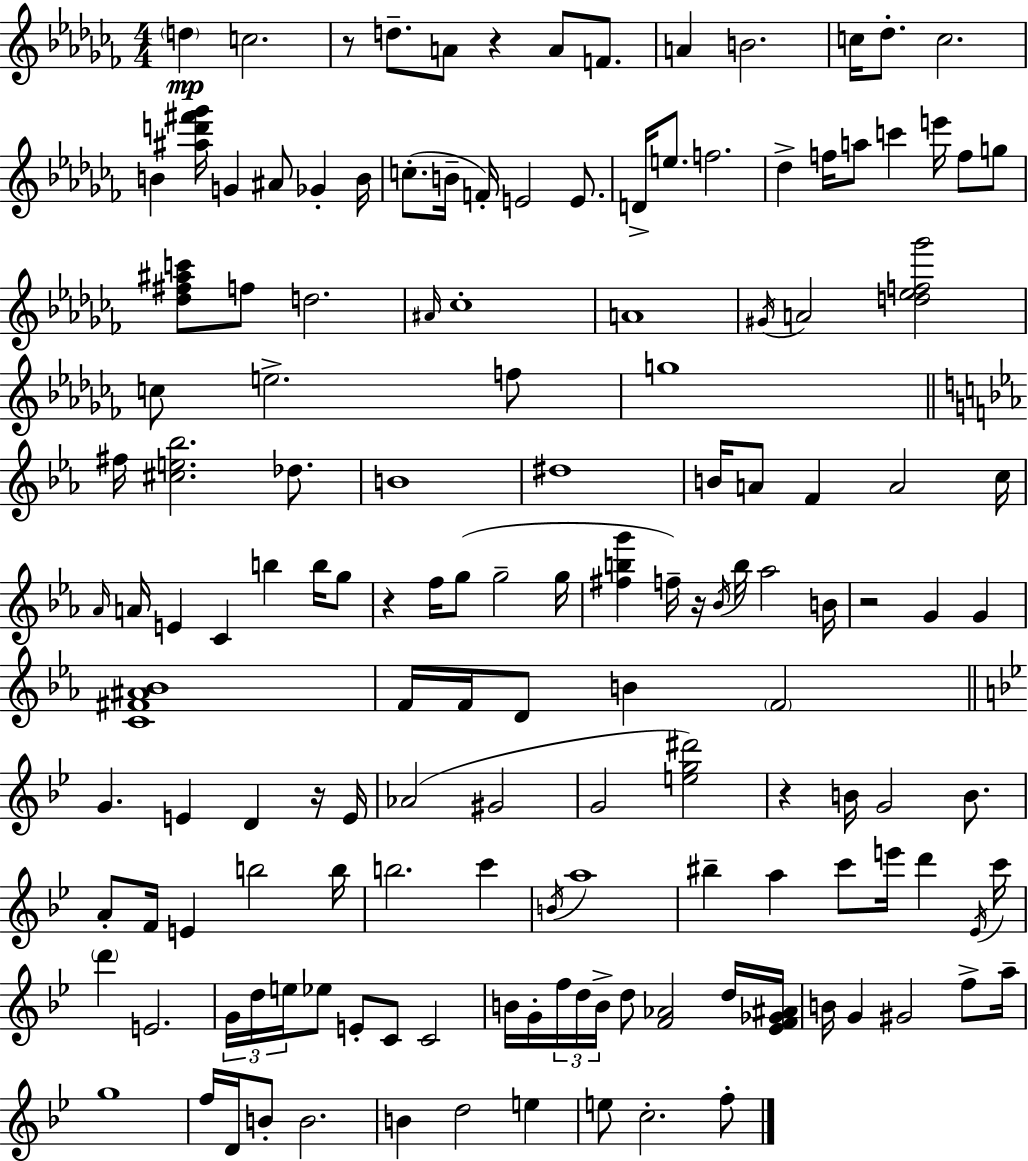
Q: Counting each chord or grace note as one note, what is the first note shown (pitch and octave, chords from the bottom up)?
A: D5